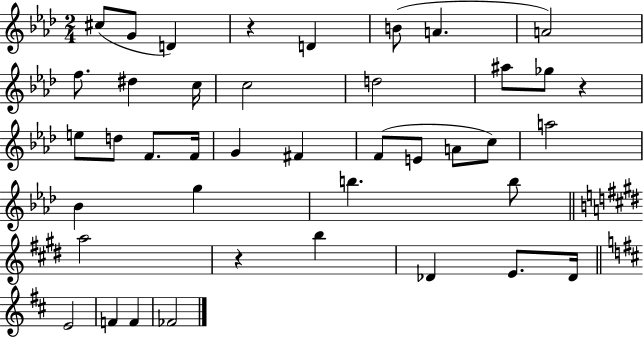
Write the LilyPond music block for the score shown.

{
  \clef treble
  \numericTimeSignature
  \time 2/4
  \key aes \major
  cis''8( g'8 d'4) | r4 d'4 | b'8( a'4. | a'2) | \break f''8. dis''4 c''16 | c''2 | d''2 | ais''8 ges''8 r4 | \break e''8 d''8 f'8. f'16 | g'4 fis'4 | f'8( e'8 a'8 c''8) | a''2 | \break bes'4 g''4 | b''4. b''8 | \bar "||" \break \key e \major a''2 | r4 b''4 | des'4 e'8. des'16 | \bar "||" \break \key d \major e'2 | f'4 f'4 | fes'2 | \bar "|."
}